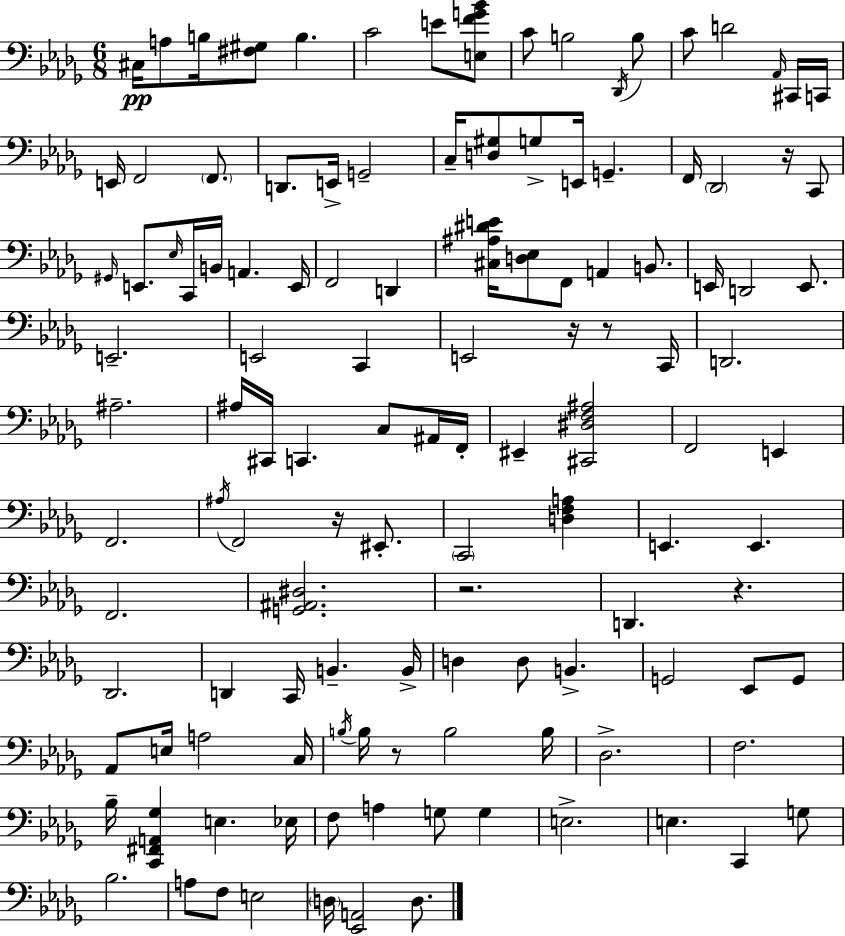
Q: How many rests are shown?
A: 7